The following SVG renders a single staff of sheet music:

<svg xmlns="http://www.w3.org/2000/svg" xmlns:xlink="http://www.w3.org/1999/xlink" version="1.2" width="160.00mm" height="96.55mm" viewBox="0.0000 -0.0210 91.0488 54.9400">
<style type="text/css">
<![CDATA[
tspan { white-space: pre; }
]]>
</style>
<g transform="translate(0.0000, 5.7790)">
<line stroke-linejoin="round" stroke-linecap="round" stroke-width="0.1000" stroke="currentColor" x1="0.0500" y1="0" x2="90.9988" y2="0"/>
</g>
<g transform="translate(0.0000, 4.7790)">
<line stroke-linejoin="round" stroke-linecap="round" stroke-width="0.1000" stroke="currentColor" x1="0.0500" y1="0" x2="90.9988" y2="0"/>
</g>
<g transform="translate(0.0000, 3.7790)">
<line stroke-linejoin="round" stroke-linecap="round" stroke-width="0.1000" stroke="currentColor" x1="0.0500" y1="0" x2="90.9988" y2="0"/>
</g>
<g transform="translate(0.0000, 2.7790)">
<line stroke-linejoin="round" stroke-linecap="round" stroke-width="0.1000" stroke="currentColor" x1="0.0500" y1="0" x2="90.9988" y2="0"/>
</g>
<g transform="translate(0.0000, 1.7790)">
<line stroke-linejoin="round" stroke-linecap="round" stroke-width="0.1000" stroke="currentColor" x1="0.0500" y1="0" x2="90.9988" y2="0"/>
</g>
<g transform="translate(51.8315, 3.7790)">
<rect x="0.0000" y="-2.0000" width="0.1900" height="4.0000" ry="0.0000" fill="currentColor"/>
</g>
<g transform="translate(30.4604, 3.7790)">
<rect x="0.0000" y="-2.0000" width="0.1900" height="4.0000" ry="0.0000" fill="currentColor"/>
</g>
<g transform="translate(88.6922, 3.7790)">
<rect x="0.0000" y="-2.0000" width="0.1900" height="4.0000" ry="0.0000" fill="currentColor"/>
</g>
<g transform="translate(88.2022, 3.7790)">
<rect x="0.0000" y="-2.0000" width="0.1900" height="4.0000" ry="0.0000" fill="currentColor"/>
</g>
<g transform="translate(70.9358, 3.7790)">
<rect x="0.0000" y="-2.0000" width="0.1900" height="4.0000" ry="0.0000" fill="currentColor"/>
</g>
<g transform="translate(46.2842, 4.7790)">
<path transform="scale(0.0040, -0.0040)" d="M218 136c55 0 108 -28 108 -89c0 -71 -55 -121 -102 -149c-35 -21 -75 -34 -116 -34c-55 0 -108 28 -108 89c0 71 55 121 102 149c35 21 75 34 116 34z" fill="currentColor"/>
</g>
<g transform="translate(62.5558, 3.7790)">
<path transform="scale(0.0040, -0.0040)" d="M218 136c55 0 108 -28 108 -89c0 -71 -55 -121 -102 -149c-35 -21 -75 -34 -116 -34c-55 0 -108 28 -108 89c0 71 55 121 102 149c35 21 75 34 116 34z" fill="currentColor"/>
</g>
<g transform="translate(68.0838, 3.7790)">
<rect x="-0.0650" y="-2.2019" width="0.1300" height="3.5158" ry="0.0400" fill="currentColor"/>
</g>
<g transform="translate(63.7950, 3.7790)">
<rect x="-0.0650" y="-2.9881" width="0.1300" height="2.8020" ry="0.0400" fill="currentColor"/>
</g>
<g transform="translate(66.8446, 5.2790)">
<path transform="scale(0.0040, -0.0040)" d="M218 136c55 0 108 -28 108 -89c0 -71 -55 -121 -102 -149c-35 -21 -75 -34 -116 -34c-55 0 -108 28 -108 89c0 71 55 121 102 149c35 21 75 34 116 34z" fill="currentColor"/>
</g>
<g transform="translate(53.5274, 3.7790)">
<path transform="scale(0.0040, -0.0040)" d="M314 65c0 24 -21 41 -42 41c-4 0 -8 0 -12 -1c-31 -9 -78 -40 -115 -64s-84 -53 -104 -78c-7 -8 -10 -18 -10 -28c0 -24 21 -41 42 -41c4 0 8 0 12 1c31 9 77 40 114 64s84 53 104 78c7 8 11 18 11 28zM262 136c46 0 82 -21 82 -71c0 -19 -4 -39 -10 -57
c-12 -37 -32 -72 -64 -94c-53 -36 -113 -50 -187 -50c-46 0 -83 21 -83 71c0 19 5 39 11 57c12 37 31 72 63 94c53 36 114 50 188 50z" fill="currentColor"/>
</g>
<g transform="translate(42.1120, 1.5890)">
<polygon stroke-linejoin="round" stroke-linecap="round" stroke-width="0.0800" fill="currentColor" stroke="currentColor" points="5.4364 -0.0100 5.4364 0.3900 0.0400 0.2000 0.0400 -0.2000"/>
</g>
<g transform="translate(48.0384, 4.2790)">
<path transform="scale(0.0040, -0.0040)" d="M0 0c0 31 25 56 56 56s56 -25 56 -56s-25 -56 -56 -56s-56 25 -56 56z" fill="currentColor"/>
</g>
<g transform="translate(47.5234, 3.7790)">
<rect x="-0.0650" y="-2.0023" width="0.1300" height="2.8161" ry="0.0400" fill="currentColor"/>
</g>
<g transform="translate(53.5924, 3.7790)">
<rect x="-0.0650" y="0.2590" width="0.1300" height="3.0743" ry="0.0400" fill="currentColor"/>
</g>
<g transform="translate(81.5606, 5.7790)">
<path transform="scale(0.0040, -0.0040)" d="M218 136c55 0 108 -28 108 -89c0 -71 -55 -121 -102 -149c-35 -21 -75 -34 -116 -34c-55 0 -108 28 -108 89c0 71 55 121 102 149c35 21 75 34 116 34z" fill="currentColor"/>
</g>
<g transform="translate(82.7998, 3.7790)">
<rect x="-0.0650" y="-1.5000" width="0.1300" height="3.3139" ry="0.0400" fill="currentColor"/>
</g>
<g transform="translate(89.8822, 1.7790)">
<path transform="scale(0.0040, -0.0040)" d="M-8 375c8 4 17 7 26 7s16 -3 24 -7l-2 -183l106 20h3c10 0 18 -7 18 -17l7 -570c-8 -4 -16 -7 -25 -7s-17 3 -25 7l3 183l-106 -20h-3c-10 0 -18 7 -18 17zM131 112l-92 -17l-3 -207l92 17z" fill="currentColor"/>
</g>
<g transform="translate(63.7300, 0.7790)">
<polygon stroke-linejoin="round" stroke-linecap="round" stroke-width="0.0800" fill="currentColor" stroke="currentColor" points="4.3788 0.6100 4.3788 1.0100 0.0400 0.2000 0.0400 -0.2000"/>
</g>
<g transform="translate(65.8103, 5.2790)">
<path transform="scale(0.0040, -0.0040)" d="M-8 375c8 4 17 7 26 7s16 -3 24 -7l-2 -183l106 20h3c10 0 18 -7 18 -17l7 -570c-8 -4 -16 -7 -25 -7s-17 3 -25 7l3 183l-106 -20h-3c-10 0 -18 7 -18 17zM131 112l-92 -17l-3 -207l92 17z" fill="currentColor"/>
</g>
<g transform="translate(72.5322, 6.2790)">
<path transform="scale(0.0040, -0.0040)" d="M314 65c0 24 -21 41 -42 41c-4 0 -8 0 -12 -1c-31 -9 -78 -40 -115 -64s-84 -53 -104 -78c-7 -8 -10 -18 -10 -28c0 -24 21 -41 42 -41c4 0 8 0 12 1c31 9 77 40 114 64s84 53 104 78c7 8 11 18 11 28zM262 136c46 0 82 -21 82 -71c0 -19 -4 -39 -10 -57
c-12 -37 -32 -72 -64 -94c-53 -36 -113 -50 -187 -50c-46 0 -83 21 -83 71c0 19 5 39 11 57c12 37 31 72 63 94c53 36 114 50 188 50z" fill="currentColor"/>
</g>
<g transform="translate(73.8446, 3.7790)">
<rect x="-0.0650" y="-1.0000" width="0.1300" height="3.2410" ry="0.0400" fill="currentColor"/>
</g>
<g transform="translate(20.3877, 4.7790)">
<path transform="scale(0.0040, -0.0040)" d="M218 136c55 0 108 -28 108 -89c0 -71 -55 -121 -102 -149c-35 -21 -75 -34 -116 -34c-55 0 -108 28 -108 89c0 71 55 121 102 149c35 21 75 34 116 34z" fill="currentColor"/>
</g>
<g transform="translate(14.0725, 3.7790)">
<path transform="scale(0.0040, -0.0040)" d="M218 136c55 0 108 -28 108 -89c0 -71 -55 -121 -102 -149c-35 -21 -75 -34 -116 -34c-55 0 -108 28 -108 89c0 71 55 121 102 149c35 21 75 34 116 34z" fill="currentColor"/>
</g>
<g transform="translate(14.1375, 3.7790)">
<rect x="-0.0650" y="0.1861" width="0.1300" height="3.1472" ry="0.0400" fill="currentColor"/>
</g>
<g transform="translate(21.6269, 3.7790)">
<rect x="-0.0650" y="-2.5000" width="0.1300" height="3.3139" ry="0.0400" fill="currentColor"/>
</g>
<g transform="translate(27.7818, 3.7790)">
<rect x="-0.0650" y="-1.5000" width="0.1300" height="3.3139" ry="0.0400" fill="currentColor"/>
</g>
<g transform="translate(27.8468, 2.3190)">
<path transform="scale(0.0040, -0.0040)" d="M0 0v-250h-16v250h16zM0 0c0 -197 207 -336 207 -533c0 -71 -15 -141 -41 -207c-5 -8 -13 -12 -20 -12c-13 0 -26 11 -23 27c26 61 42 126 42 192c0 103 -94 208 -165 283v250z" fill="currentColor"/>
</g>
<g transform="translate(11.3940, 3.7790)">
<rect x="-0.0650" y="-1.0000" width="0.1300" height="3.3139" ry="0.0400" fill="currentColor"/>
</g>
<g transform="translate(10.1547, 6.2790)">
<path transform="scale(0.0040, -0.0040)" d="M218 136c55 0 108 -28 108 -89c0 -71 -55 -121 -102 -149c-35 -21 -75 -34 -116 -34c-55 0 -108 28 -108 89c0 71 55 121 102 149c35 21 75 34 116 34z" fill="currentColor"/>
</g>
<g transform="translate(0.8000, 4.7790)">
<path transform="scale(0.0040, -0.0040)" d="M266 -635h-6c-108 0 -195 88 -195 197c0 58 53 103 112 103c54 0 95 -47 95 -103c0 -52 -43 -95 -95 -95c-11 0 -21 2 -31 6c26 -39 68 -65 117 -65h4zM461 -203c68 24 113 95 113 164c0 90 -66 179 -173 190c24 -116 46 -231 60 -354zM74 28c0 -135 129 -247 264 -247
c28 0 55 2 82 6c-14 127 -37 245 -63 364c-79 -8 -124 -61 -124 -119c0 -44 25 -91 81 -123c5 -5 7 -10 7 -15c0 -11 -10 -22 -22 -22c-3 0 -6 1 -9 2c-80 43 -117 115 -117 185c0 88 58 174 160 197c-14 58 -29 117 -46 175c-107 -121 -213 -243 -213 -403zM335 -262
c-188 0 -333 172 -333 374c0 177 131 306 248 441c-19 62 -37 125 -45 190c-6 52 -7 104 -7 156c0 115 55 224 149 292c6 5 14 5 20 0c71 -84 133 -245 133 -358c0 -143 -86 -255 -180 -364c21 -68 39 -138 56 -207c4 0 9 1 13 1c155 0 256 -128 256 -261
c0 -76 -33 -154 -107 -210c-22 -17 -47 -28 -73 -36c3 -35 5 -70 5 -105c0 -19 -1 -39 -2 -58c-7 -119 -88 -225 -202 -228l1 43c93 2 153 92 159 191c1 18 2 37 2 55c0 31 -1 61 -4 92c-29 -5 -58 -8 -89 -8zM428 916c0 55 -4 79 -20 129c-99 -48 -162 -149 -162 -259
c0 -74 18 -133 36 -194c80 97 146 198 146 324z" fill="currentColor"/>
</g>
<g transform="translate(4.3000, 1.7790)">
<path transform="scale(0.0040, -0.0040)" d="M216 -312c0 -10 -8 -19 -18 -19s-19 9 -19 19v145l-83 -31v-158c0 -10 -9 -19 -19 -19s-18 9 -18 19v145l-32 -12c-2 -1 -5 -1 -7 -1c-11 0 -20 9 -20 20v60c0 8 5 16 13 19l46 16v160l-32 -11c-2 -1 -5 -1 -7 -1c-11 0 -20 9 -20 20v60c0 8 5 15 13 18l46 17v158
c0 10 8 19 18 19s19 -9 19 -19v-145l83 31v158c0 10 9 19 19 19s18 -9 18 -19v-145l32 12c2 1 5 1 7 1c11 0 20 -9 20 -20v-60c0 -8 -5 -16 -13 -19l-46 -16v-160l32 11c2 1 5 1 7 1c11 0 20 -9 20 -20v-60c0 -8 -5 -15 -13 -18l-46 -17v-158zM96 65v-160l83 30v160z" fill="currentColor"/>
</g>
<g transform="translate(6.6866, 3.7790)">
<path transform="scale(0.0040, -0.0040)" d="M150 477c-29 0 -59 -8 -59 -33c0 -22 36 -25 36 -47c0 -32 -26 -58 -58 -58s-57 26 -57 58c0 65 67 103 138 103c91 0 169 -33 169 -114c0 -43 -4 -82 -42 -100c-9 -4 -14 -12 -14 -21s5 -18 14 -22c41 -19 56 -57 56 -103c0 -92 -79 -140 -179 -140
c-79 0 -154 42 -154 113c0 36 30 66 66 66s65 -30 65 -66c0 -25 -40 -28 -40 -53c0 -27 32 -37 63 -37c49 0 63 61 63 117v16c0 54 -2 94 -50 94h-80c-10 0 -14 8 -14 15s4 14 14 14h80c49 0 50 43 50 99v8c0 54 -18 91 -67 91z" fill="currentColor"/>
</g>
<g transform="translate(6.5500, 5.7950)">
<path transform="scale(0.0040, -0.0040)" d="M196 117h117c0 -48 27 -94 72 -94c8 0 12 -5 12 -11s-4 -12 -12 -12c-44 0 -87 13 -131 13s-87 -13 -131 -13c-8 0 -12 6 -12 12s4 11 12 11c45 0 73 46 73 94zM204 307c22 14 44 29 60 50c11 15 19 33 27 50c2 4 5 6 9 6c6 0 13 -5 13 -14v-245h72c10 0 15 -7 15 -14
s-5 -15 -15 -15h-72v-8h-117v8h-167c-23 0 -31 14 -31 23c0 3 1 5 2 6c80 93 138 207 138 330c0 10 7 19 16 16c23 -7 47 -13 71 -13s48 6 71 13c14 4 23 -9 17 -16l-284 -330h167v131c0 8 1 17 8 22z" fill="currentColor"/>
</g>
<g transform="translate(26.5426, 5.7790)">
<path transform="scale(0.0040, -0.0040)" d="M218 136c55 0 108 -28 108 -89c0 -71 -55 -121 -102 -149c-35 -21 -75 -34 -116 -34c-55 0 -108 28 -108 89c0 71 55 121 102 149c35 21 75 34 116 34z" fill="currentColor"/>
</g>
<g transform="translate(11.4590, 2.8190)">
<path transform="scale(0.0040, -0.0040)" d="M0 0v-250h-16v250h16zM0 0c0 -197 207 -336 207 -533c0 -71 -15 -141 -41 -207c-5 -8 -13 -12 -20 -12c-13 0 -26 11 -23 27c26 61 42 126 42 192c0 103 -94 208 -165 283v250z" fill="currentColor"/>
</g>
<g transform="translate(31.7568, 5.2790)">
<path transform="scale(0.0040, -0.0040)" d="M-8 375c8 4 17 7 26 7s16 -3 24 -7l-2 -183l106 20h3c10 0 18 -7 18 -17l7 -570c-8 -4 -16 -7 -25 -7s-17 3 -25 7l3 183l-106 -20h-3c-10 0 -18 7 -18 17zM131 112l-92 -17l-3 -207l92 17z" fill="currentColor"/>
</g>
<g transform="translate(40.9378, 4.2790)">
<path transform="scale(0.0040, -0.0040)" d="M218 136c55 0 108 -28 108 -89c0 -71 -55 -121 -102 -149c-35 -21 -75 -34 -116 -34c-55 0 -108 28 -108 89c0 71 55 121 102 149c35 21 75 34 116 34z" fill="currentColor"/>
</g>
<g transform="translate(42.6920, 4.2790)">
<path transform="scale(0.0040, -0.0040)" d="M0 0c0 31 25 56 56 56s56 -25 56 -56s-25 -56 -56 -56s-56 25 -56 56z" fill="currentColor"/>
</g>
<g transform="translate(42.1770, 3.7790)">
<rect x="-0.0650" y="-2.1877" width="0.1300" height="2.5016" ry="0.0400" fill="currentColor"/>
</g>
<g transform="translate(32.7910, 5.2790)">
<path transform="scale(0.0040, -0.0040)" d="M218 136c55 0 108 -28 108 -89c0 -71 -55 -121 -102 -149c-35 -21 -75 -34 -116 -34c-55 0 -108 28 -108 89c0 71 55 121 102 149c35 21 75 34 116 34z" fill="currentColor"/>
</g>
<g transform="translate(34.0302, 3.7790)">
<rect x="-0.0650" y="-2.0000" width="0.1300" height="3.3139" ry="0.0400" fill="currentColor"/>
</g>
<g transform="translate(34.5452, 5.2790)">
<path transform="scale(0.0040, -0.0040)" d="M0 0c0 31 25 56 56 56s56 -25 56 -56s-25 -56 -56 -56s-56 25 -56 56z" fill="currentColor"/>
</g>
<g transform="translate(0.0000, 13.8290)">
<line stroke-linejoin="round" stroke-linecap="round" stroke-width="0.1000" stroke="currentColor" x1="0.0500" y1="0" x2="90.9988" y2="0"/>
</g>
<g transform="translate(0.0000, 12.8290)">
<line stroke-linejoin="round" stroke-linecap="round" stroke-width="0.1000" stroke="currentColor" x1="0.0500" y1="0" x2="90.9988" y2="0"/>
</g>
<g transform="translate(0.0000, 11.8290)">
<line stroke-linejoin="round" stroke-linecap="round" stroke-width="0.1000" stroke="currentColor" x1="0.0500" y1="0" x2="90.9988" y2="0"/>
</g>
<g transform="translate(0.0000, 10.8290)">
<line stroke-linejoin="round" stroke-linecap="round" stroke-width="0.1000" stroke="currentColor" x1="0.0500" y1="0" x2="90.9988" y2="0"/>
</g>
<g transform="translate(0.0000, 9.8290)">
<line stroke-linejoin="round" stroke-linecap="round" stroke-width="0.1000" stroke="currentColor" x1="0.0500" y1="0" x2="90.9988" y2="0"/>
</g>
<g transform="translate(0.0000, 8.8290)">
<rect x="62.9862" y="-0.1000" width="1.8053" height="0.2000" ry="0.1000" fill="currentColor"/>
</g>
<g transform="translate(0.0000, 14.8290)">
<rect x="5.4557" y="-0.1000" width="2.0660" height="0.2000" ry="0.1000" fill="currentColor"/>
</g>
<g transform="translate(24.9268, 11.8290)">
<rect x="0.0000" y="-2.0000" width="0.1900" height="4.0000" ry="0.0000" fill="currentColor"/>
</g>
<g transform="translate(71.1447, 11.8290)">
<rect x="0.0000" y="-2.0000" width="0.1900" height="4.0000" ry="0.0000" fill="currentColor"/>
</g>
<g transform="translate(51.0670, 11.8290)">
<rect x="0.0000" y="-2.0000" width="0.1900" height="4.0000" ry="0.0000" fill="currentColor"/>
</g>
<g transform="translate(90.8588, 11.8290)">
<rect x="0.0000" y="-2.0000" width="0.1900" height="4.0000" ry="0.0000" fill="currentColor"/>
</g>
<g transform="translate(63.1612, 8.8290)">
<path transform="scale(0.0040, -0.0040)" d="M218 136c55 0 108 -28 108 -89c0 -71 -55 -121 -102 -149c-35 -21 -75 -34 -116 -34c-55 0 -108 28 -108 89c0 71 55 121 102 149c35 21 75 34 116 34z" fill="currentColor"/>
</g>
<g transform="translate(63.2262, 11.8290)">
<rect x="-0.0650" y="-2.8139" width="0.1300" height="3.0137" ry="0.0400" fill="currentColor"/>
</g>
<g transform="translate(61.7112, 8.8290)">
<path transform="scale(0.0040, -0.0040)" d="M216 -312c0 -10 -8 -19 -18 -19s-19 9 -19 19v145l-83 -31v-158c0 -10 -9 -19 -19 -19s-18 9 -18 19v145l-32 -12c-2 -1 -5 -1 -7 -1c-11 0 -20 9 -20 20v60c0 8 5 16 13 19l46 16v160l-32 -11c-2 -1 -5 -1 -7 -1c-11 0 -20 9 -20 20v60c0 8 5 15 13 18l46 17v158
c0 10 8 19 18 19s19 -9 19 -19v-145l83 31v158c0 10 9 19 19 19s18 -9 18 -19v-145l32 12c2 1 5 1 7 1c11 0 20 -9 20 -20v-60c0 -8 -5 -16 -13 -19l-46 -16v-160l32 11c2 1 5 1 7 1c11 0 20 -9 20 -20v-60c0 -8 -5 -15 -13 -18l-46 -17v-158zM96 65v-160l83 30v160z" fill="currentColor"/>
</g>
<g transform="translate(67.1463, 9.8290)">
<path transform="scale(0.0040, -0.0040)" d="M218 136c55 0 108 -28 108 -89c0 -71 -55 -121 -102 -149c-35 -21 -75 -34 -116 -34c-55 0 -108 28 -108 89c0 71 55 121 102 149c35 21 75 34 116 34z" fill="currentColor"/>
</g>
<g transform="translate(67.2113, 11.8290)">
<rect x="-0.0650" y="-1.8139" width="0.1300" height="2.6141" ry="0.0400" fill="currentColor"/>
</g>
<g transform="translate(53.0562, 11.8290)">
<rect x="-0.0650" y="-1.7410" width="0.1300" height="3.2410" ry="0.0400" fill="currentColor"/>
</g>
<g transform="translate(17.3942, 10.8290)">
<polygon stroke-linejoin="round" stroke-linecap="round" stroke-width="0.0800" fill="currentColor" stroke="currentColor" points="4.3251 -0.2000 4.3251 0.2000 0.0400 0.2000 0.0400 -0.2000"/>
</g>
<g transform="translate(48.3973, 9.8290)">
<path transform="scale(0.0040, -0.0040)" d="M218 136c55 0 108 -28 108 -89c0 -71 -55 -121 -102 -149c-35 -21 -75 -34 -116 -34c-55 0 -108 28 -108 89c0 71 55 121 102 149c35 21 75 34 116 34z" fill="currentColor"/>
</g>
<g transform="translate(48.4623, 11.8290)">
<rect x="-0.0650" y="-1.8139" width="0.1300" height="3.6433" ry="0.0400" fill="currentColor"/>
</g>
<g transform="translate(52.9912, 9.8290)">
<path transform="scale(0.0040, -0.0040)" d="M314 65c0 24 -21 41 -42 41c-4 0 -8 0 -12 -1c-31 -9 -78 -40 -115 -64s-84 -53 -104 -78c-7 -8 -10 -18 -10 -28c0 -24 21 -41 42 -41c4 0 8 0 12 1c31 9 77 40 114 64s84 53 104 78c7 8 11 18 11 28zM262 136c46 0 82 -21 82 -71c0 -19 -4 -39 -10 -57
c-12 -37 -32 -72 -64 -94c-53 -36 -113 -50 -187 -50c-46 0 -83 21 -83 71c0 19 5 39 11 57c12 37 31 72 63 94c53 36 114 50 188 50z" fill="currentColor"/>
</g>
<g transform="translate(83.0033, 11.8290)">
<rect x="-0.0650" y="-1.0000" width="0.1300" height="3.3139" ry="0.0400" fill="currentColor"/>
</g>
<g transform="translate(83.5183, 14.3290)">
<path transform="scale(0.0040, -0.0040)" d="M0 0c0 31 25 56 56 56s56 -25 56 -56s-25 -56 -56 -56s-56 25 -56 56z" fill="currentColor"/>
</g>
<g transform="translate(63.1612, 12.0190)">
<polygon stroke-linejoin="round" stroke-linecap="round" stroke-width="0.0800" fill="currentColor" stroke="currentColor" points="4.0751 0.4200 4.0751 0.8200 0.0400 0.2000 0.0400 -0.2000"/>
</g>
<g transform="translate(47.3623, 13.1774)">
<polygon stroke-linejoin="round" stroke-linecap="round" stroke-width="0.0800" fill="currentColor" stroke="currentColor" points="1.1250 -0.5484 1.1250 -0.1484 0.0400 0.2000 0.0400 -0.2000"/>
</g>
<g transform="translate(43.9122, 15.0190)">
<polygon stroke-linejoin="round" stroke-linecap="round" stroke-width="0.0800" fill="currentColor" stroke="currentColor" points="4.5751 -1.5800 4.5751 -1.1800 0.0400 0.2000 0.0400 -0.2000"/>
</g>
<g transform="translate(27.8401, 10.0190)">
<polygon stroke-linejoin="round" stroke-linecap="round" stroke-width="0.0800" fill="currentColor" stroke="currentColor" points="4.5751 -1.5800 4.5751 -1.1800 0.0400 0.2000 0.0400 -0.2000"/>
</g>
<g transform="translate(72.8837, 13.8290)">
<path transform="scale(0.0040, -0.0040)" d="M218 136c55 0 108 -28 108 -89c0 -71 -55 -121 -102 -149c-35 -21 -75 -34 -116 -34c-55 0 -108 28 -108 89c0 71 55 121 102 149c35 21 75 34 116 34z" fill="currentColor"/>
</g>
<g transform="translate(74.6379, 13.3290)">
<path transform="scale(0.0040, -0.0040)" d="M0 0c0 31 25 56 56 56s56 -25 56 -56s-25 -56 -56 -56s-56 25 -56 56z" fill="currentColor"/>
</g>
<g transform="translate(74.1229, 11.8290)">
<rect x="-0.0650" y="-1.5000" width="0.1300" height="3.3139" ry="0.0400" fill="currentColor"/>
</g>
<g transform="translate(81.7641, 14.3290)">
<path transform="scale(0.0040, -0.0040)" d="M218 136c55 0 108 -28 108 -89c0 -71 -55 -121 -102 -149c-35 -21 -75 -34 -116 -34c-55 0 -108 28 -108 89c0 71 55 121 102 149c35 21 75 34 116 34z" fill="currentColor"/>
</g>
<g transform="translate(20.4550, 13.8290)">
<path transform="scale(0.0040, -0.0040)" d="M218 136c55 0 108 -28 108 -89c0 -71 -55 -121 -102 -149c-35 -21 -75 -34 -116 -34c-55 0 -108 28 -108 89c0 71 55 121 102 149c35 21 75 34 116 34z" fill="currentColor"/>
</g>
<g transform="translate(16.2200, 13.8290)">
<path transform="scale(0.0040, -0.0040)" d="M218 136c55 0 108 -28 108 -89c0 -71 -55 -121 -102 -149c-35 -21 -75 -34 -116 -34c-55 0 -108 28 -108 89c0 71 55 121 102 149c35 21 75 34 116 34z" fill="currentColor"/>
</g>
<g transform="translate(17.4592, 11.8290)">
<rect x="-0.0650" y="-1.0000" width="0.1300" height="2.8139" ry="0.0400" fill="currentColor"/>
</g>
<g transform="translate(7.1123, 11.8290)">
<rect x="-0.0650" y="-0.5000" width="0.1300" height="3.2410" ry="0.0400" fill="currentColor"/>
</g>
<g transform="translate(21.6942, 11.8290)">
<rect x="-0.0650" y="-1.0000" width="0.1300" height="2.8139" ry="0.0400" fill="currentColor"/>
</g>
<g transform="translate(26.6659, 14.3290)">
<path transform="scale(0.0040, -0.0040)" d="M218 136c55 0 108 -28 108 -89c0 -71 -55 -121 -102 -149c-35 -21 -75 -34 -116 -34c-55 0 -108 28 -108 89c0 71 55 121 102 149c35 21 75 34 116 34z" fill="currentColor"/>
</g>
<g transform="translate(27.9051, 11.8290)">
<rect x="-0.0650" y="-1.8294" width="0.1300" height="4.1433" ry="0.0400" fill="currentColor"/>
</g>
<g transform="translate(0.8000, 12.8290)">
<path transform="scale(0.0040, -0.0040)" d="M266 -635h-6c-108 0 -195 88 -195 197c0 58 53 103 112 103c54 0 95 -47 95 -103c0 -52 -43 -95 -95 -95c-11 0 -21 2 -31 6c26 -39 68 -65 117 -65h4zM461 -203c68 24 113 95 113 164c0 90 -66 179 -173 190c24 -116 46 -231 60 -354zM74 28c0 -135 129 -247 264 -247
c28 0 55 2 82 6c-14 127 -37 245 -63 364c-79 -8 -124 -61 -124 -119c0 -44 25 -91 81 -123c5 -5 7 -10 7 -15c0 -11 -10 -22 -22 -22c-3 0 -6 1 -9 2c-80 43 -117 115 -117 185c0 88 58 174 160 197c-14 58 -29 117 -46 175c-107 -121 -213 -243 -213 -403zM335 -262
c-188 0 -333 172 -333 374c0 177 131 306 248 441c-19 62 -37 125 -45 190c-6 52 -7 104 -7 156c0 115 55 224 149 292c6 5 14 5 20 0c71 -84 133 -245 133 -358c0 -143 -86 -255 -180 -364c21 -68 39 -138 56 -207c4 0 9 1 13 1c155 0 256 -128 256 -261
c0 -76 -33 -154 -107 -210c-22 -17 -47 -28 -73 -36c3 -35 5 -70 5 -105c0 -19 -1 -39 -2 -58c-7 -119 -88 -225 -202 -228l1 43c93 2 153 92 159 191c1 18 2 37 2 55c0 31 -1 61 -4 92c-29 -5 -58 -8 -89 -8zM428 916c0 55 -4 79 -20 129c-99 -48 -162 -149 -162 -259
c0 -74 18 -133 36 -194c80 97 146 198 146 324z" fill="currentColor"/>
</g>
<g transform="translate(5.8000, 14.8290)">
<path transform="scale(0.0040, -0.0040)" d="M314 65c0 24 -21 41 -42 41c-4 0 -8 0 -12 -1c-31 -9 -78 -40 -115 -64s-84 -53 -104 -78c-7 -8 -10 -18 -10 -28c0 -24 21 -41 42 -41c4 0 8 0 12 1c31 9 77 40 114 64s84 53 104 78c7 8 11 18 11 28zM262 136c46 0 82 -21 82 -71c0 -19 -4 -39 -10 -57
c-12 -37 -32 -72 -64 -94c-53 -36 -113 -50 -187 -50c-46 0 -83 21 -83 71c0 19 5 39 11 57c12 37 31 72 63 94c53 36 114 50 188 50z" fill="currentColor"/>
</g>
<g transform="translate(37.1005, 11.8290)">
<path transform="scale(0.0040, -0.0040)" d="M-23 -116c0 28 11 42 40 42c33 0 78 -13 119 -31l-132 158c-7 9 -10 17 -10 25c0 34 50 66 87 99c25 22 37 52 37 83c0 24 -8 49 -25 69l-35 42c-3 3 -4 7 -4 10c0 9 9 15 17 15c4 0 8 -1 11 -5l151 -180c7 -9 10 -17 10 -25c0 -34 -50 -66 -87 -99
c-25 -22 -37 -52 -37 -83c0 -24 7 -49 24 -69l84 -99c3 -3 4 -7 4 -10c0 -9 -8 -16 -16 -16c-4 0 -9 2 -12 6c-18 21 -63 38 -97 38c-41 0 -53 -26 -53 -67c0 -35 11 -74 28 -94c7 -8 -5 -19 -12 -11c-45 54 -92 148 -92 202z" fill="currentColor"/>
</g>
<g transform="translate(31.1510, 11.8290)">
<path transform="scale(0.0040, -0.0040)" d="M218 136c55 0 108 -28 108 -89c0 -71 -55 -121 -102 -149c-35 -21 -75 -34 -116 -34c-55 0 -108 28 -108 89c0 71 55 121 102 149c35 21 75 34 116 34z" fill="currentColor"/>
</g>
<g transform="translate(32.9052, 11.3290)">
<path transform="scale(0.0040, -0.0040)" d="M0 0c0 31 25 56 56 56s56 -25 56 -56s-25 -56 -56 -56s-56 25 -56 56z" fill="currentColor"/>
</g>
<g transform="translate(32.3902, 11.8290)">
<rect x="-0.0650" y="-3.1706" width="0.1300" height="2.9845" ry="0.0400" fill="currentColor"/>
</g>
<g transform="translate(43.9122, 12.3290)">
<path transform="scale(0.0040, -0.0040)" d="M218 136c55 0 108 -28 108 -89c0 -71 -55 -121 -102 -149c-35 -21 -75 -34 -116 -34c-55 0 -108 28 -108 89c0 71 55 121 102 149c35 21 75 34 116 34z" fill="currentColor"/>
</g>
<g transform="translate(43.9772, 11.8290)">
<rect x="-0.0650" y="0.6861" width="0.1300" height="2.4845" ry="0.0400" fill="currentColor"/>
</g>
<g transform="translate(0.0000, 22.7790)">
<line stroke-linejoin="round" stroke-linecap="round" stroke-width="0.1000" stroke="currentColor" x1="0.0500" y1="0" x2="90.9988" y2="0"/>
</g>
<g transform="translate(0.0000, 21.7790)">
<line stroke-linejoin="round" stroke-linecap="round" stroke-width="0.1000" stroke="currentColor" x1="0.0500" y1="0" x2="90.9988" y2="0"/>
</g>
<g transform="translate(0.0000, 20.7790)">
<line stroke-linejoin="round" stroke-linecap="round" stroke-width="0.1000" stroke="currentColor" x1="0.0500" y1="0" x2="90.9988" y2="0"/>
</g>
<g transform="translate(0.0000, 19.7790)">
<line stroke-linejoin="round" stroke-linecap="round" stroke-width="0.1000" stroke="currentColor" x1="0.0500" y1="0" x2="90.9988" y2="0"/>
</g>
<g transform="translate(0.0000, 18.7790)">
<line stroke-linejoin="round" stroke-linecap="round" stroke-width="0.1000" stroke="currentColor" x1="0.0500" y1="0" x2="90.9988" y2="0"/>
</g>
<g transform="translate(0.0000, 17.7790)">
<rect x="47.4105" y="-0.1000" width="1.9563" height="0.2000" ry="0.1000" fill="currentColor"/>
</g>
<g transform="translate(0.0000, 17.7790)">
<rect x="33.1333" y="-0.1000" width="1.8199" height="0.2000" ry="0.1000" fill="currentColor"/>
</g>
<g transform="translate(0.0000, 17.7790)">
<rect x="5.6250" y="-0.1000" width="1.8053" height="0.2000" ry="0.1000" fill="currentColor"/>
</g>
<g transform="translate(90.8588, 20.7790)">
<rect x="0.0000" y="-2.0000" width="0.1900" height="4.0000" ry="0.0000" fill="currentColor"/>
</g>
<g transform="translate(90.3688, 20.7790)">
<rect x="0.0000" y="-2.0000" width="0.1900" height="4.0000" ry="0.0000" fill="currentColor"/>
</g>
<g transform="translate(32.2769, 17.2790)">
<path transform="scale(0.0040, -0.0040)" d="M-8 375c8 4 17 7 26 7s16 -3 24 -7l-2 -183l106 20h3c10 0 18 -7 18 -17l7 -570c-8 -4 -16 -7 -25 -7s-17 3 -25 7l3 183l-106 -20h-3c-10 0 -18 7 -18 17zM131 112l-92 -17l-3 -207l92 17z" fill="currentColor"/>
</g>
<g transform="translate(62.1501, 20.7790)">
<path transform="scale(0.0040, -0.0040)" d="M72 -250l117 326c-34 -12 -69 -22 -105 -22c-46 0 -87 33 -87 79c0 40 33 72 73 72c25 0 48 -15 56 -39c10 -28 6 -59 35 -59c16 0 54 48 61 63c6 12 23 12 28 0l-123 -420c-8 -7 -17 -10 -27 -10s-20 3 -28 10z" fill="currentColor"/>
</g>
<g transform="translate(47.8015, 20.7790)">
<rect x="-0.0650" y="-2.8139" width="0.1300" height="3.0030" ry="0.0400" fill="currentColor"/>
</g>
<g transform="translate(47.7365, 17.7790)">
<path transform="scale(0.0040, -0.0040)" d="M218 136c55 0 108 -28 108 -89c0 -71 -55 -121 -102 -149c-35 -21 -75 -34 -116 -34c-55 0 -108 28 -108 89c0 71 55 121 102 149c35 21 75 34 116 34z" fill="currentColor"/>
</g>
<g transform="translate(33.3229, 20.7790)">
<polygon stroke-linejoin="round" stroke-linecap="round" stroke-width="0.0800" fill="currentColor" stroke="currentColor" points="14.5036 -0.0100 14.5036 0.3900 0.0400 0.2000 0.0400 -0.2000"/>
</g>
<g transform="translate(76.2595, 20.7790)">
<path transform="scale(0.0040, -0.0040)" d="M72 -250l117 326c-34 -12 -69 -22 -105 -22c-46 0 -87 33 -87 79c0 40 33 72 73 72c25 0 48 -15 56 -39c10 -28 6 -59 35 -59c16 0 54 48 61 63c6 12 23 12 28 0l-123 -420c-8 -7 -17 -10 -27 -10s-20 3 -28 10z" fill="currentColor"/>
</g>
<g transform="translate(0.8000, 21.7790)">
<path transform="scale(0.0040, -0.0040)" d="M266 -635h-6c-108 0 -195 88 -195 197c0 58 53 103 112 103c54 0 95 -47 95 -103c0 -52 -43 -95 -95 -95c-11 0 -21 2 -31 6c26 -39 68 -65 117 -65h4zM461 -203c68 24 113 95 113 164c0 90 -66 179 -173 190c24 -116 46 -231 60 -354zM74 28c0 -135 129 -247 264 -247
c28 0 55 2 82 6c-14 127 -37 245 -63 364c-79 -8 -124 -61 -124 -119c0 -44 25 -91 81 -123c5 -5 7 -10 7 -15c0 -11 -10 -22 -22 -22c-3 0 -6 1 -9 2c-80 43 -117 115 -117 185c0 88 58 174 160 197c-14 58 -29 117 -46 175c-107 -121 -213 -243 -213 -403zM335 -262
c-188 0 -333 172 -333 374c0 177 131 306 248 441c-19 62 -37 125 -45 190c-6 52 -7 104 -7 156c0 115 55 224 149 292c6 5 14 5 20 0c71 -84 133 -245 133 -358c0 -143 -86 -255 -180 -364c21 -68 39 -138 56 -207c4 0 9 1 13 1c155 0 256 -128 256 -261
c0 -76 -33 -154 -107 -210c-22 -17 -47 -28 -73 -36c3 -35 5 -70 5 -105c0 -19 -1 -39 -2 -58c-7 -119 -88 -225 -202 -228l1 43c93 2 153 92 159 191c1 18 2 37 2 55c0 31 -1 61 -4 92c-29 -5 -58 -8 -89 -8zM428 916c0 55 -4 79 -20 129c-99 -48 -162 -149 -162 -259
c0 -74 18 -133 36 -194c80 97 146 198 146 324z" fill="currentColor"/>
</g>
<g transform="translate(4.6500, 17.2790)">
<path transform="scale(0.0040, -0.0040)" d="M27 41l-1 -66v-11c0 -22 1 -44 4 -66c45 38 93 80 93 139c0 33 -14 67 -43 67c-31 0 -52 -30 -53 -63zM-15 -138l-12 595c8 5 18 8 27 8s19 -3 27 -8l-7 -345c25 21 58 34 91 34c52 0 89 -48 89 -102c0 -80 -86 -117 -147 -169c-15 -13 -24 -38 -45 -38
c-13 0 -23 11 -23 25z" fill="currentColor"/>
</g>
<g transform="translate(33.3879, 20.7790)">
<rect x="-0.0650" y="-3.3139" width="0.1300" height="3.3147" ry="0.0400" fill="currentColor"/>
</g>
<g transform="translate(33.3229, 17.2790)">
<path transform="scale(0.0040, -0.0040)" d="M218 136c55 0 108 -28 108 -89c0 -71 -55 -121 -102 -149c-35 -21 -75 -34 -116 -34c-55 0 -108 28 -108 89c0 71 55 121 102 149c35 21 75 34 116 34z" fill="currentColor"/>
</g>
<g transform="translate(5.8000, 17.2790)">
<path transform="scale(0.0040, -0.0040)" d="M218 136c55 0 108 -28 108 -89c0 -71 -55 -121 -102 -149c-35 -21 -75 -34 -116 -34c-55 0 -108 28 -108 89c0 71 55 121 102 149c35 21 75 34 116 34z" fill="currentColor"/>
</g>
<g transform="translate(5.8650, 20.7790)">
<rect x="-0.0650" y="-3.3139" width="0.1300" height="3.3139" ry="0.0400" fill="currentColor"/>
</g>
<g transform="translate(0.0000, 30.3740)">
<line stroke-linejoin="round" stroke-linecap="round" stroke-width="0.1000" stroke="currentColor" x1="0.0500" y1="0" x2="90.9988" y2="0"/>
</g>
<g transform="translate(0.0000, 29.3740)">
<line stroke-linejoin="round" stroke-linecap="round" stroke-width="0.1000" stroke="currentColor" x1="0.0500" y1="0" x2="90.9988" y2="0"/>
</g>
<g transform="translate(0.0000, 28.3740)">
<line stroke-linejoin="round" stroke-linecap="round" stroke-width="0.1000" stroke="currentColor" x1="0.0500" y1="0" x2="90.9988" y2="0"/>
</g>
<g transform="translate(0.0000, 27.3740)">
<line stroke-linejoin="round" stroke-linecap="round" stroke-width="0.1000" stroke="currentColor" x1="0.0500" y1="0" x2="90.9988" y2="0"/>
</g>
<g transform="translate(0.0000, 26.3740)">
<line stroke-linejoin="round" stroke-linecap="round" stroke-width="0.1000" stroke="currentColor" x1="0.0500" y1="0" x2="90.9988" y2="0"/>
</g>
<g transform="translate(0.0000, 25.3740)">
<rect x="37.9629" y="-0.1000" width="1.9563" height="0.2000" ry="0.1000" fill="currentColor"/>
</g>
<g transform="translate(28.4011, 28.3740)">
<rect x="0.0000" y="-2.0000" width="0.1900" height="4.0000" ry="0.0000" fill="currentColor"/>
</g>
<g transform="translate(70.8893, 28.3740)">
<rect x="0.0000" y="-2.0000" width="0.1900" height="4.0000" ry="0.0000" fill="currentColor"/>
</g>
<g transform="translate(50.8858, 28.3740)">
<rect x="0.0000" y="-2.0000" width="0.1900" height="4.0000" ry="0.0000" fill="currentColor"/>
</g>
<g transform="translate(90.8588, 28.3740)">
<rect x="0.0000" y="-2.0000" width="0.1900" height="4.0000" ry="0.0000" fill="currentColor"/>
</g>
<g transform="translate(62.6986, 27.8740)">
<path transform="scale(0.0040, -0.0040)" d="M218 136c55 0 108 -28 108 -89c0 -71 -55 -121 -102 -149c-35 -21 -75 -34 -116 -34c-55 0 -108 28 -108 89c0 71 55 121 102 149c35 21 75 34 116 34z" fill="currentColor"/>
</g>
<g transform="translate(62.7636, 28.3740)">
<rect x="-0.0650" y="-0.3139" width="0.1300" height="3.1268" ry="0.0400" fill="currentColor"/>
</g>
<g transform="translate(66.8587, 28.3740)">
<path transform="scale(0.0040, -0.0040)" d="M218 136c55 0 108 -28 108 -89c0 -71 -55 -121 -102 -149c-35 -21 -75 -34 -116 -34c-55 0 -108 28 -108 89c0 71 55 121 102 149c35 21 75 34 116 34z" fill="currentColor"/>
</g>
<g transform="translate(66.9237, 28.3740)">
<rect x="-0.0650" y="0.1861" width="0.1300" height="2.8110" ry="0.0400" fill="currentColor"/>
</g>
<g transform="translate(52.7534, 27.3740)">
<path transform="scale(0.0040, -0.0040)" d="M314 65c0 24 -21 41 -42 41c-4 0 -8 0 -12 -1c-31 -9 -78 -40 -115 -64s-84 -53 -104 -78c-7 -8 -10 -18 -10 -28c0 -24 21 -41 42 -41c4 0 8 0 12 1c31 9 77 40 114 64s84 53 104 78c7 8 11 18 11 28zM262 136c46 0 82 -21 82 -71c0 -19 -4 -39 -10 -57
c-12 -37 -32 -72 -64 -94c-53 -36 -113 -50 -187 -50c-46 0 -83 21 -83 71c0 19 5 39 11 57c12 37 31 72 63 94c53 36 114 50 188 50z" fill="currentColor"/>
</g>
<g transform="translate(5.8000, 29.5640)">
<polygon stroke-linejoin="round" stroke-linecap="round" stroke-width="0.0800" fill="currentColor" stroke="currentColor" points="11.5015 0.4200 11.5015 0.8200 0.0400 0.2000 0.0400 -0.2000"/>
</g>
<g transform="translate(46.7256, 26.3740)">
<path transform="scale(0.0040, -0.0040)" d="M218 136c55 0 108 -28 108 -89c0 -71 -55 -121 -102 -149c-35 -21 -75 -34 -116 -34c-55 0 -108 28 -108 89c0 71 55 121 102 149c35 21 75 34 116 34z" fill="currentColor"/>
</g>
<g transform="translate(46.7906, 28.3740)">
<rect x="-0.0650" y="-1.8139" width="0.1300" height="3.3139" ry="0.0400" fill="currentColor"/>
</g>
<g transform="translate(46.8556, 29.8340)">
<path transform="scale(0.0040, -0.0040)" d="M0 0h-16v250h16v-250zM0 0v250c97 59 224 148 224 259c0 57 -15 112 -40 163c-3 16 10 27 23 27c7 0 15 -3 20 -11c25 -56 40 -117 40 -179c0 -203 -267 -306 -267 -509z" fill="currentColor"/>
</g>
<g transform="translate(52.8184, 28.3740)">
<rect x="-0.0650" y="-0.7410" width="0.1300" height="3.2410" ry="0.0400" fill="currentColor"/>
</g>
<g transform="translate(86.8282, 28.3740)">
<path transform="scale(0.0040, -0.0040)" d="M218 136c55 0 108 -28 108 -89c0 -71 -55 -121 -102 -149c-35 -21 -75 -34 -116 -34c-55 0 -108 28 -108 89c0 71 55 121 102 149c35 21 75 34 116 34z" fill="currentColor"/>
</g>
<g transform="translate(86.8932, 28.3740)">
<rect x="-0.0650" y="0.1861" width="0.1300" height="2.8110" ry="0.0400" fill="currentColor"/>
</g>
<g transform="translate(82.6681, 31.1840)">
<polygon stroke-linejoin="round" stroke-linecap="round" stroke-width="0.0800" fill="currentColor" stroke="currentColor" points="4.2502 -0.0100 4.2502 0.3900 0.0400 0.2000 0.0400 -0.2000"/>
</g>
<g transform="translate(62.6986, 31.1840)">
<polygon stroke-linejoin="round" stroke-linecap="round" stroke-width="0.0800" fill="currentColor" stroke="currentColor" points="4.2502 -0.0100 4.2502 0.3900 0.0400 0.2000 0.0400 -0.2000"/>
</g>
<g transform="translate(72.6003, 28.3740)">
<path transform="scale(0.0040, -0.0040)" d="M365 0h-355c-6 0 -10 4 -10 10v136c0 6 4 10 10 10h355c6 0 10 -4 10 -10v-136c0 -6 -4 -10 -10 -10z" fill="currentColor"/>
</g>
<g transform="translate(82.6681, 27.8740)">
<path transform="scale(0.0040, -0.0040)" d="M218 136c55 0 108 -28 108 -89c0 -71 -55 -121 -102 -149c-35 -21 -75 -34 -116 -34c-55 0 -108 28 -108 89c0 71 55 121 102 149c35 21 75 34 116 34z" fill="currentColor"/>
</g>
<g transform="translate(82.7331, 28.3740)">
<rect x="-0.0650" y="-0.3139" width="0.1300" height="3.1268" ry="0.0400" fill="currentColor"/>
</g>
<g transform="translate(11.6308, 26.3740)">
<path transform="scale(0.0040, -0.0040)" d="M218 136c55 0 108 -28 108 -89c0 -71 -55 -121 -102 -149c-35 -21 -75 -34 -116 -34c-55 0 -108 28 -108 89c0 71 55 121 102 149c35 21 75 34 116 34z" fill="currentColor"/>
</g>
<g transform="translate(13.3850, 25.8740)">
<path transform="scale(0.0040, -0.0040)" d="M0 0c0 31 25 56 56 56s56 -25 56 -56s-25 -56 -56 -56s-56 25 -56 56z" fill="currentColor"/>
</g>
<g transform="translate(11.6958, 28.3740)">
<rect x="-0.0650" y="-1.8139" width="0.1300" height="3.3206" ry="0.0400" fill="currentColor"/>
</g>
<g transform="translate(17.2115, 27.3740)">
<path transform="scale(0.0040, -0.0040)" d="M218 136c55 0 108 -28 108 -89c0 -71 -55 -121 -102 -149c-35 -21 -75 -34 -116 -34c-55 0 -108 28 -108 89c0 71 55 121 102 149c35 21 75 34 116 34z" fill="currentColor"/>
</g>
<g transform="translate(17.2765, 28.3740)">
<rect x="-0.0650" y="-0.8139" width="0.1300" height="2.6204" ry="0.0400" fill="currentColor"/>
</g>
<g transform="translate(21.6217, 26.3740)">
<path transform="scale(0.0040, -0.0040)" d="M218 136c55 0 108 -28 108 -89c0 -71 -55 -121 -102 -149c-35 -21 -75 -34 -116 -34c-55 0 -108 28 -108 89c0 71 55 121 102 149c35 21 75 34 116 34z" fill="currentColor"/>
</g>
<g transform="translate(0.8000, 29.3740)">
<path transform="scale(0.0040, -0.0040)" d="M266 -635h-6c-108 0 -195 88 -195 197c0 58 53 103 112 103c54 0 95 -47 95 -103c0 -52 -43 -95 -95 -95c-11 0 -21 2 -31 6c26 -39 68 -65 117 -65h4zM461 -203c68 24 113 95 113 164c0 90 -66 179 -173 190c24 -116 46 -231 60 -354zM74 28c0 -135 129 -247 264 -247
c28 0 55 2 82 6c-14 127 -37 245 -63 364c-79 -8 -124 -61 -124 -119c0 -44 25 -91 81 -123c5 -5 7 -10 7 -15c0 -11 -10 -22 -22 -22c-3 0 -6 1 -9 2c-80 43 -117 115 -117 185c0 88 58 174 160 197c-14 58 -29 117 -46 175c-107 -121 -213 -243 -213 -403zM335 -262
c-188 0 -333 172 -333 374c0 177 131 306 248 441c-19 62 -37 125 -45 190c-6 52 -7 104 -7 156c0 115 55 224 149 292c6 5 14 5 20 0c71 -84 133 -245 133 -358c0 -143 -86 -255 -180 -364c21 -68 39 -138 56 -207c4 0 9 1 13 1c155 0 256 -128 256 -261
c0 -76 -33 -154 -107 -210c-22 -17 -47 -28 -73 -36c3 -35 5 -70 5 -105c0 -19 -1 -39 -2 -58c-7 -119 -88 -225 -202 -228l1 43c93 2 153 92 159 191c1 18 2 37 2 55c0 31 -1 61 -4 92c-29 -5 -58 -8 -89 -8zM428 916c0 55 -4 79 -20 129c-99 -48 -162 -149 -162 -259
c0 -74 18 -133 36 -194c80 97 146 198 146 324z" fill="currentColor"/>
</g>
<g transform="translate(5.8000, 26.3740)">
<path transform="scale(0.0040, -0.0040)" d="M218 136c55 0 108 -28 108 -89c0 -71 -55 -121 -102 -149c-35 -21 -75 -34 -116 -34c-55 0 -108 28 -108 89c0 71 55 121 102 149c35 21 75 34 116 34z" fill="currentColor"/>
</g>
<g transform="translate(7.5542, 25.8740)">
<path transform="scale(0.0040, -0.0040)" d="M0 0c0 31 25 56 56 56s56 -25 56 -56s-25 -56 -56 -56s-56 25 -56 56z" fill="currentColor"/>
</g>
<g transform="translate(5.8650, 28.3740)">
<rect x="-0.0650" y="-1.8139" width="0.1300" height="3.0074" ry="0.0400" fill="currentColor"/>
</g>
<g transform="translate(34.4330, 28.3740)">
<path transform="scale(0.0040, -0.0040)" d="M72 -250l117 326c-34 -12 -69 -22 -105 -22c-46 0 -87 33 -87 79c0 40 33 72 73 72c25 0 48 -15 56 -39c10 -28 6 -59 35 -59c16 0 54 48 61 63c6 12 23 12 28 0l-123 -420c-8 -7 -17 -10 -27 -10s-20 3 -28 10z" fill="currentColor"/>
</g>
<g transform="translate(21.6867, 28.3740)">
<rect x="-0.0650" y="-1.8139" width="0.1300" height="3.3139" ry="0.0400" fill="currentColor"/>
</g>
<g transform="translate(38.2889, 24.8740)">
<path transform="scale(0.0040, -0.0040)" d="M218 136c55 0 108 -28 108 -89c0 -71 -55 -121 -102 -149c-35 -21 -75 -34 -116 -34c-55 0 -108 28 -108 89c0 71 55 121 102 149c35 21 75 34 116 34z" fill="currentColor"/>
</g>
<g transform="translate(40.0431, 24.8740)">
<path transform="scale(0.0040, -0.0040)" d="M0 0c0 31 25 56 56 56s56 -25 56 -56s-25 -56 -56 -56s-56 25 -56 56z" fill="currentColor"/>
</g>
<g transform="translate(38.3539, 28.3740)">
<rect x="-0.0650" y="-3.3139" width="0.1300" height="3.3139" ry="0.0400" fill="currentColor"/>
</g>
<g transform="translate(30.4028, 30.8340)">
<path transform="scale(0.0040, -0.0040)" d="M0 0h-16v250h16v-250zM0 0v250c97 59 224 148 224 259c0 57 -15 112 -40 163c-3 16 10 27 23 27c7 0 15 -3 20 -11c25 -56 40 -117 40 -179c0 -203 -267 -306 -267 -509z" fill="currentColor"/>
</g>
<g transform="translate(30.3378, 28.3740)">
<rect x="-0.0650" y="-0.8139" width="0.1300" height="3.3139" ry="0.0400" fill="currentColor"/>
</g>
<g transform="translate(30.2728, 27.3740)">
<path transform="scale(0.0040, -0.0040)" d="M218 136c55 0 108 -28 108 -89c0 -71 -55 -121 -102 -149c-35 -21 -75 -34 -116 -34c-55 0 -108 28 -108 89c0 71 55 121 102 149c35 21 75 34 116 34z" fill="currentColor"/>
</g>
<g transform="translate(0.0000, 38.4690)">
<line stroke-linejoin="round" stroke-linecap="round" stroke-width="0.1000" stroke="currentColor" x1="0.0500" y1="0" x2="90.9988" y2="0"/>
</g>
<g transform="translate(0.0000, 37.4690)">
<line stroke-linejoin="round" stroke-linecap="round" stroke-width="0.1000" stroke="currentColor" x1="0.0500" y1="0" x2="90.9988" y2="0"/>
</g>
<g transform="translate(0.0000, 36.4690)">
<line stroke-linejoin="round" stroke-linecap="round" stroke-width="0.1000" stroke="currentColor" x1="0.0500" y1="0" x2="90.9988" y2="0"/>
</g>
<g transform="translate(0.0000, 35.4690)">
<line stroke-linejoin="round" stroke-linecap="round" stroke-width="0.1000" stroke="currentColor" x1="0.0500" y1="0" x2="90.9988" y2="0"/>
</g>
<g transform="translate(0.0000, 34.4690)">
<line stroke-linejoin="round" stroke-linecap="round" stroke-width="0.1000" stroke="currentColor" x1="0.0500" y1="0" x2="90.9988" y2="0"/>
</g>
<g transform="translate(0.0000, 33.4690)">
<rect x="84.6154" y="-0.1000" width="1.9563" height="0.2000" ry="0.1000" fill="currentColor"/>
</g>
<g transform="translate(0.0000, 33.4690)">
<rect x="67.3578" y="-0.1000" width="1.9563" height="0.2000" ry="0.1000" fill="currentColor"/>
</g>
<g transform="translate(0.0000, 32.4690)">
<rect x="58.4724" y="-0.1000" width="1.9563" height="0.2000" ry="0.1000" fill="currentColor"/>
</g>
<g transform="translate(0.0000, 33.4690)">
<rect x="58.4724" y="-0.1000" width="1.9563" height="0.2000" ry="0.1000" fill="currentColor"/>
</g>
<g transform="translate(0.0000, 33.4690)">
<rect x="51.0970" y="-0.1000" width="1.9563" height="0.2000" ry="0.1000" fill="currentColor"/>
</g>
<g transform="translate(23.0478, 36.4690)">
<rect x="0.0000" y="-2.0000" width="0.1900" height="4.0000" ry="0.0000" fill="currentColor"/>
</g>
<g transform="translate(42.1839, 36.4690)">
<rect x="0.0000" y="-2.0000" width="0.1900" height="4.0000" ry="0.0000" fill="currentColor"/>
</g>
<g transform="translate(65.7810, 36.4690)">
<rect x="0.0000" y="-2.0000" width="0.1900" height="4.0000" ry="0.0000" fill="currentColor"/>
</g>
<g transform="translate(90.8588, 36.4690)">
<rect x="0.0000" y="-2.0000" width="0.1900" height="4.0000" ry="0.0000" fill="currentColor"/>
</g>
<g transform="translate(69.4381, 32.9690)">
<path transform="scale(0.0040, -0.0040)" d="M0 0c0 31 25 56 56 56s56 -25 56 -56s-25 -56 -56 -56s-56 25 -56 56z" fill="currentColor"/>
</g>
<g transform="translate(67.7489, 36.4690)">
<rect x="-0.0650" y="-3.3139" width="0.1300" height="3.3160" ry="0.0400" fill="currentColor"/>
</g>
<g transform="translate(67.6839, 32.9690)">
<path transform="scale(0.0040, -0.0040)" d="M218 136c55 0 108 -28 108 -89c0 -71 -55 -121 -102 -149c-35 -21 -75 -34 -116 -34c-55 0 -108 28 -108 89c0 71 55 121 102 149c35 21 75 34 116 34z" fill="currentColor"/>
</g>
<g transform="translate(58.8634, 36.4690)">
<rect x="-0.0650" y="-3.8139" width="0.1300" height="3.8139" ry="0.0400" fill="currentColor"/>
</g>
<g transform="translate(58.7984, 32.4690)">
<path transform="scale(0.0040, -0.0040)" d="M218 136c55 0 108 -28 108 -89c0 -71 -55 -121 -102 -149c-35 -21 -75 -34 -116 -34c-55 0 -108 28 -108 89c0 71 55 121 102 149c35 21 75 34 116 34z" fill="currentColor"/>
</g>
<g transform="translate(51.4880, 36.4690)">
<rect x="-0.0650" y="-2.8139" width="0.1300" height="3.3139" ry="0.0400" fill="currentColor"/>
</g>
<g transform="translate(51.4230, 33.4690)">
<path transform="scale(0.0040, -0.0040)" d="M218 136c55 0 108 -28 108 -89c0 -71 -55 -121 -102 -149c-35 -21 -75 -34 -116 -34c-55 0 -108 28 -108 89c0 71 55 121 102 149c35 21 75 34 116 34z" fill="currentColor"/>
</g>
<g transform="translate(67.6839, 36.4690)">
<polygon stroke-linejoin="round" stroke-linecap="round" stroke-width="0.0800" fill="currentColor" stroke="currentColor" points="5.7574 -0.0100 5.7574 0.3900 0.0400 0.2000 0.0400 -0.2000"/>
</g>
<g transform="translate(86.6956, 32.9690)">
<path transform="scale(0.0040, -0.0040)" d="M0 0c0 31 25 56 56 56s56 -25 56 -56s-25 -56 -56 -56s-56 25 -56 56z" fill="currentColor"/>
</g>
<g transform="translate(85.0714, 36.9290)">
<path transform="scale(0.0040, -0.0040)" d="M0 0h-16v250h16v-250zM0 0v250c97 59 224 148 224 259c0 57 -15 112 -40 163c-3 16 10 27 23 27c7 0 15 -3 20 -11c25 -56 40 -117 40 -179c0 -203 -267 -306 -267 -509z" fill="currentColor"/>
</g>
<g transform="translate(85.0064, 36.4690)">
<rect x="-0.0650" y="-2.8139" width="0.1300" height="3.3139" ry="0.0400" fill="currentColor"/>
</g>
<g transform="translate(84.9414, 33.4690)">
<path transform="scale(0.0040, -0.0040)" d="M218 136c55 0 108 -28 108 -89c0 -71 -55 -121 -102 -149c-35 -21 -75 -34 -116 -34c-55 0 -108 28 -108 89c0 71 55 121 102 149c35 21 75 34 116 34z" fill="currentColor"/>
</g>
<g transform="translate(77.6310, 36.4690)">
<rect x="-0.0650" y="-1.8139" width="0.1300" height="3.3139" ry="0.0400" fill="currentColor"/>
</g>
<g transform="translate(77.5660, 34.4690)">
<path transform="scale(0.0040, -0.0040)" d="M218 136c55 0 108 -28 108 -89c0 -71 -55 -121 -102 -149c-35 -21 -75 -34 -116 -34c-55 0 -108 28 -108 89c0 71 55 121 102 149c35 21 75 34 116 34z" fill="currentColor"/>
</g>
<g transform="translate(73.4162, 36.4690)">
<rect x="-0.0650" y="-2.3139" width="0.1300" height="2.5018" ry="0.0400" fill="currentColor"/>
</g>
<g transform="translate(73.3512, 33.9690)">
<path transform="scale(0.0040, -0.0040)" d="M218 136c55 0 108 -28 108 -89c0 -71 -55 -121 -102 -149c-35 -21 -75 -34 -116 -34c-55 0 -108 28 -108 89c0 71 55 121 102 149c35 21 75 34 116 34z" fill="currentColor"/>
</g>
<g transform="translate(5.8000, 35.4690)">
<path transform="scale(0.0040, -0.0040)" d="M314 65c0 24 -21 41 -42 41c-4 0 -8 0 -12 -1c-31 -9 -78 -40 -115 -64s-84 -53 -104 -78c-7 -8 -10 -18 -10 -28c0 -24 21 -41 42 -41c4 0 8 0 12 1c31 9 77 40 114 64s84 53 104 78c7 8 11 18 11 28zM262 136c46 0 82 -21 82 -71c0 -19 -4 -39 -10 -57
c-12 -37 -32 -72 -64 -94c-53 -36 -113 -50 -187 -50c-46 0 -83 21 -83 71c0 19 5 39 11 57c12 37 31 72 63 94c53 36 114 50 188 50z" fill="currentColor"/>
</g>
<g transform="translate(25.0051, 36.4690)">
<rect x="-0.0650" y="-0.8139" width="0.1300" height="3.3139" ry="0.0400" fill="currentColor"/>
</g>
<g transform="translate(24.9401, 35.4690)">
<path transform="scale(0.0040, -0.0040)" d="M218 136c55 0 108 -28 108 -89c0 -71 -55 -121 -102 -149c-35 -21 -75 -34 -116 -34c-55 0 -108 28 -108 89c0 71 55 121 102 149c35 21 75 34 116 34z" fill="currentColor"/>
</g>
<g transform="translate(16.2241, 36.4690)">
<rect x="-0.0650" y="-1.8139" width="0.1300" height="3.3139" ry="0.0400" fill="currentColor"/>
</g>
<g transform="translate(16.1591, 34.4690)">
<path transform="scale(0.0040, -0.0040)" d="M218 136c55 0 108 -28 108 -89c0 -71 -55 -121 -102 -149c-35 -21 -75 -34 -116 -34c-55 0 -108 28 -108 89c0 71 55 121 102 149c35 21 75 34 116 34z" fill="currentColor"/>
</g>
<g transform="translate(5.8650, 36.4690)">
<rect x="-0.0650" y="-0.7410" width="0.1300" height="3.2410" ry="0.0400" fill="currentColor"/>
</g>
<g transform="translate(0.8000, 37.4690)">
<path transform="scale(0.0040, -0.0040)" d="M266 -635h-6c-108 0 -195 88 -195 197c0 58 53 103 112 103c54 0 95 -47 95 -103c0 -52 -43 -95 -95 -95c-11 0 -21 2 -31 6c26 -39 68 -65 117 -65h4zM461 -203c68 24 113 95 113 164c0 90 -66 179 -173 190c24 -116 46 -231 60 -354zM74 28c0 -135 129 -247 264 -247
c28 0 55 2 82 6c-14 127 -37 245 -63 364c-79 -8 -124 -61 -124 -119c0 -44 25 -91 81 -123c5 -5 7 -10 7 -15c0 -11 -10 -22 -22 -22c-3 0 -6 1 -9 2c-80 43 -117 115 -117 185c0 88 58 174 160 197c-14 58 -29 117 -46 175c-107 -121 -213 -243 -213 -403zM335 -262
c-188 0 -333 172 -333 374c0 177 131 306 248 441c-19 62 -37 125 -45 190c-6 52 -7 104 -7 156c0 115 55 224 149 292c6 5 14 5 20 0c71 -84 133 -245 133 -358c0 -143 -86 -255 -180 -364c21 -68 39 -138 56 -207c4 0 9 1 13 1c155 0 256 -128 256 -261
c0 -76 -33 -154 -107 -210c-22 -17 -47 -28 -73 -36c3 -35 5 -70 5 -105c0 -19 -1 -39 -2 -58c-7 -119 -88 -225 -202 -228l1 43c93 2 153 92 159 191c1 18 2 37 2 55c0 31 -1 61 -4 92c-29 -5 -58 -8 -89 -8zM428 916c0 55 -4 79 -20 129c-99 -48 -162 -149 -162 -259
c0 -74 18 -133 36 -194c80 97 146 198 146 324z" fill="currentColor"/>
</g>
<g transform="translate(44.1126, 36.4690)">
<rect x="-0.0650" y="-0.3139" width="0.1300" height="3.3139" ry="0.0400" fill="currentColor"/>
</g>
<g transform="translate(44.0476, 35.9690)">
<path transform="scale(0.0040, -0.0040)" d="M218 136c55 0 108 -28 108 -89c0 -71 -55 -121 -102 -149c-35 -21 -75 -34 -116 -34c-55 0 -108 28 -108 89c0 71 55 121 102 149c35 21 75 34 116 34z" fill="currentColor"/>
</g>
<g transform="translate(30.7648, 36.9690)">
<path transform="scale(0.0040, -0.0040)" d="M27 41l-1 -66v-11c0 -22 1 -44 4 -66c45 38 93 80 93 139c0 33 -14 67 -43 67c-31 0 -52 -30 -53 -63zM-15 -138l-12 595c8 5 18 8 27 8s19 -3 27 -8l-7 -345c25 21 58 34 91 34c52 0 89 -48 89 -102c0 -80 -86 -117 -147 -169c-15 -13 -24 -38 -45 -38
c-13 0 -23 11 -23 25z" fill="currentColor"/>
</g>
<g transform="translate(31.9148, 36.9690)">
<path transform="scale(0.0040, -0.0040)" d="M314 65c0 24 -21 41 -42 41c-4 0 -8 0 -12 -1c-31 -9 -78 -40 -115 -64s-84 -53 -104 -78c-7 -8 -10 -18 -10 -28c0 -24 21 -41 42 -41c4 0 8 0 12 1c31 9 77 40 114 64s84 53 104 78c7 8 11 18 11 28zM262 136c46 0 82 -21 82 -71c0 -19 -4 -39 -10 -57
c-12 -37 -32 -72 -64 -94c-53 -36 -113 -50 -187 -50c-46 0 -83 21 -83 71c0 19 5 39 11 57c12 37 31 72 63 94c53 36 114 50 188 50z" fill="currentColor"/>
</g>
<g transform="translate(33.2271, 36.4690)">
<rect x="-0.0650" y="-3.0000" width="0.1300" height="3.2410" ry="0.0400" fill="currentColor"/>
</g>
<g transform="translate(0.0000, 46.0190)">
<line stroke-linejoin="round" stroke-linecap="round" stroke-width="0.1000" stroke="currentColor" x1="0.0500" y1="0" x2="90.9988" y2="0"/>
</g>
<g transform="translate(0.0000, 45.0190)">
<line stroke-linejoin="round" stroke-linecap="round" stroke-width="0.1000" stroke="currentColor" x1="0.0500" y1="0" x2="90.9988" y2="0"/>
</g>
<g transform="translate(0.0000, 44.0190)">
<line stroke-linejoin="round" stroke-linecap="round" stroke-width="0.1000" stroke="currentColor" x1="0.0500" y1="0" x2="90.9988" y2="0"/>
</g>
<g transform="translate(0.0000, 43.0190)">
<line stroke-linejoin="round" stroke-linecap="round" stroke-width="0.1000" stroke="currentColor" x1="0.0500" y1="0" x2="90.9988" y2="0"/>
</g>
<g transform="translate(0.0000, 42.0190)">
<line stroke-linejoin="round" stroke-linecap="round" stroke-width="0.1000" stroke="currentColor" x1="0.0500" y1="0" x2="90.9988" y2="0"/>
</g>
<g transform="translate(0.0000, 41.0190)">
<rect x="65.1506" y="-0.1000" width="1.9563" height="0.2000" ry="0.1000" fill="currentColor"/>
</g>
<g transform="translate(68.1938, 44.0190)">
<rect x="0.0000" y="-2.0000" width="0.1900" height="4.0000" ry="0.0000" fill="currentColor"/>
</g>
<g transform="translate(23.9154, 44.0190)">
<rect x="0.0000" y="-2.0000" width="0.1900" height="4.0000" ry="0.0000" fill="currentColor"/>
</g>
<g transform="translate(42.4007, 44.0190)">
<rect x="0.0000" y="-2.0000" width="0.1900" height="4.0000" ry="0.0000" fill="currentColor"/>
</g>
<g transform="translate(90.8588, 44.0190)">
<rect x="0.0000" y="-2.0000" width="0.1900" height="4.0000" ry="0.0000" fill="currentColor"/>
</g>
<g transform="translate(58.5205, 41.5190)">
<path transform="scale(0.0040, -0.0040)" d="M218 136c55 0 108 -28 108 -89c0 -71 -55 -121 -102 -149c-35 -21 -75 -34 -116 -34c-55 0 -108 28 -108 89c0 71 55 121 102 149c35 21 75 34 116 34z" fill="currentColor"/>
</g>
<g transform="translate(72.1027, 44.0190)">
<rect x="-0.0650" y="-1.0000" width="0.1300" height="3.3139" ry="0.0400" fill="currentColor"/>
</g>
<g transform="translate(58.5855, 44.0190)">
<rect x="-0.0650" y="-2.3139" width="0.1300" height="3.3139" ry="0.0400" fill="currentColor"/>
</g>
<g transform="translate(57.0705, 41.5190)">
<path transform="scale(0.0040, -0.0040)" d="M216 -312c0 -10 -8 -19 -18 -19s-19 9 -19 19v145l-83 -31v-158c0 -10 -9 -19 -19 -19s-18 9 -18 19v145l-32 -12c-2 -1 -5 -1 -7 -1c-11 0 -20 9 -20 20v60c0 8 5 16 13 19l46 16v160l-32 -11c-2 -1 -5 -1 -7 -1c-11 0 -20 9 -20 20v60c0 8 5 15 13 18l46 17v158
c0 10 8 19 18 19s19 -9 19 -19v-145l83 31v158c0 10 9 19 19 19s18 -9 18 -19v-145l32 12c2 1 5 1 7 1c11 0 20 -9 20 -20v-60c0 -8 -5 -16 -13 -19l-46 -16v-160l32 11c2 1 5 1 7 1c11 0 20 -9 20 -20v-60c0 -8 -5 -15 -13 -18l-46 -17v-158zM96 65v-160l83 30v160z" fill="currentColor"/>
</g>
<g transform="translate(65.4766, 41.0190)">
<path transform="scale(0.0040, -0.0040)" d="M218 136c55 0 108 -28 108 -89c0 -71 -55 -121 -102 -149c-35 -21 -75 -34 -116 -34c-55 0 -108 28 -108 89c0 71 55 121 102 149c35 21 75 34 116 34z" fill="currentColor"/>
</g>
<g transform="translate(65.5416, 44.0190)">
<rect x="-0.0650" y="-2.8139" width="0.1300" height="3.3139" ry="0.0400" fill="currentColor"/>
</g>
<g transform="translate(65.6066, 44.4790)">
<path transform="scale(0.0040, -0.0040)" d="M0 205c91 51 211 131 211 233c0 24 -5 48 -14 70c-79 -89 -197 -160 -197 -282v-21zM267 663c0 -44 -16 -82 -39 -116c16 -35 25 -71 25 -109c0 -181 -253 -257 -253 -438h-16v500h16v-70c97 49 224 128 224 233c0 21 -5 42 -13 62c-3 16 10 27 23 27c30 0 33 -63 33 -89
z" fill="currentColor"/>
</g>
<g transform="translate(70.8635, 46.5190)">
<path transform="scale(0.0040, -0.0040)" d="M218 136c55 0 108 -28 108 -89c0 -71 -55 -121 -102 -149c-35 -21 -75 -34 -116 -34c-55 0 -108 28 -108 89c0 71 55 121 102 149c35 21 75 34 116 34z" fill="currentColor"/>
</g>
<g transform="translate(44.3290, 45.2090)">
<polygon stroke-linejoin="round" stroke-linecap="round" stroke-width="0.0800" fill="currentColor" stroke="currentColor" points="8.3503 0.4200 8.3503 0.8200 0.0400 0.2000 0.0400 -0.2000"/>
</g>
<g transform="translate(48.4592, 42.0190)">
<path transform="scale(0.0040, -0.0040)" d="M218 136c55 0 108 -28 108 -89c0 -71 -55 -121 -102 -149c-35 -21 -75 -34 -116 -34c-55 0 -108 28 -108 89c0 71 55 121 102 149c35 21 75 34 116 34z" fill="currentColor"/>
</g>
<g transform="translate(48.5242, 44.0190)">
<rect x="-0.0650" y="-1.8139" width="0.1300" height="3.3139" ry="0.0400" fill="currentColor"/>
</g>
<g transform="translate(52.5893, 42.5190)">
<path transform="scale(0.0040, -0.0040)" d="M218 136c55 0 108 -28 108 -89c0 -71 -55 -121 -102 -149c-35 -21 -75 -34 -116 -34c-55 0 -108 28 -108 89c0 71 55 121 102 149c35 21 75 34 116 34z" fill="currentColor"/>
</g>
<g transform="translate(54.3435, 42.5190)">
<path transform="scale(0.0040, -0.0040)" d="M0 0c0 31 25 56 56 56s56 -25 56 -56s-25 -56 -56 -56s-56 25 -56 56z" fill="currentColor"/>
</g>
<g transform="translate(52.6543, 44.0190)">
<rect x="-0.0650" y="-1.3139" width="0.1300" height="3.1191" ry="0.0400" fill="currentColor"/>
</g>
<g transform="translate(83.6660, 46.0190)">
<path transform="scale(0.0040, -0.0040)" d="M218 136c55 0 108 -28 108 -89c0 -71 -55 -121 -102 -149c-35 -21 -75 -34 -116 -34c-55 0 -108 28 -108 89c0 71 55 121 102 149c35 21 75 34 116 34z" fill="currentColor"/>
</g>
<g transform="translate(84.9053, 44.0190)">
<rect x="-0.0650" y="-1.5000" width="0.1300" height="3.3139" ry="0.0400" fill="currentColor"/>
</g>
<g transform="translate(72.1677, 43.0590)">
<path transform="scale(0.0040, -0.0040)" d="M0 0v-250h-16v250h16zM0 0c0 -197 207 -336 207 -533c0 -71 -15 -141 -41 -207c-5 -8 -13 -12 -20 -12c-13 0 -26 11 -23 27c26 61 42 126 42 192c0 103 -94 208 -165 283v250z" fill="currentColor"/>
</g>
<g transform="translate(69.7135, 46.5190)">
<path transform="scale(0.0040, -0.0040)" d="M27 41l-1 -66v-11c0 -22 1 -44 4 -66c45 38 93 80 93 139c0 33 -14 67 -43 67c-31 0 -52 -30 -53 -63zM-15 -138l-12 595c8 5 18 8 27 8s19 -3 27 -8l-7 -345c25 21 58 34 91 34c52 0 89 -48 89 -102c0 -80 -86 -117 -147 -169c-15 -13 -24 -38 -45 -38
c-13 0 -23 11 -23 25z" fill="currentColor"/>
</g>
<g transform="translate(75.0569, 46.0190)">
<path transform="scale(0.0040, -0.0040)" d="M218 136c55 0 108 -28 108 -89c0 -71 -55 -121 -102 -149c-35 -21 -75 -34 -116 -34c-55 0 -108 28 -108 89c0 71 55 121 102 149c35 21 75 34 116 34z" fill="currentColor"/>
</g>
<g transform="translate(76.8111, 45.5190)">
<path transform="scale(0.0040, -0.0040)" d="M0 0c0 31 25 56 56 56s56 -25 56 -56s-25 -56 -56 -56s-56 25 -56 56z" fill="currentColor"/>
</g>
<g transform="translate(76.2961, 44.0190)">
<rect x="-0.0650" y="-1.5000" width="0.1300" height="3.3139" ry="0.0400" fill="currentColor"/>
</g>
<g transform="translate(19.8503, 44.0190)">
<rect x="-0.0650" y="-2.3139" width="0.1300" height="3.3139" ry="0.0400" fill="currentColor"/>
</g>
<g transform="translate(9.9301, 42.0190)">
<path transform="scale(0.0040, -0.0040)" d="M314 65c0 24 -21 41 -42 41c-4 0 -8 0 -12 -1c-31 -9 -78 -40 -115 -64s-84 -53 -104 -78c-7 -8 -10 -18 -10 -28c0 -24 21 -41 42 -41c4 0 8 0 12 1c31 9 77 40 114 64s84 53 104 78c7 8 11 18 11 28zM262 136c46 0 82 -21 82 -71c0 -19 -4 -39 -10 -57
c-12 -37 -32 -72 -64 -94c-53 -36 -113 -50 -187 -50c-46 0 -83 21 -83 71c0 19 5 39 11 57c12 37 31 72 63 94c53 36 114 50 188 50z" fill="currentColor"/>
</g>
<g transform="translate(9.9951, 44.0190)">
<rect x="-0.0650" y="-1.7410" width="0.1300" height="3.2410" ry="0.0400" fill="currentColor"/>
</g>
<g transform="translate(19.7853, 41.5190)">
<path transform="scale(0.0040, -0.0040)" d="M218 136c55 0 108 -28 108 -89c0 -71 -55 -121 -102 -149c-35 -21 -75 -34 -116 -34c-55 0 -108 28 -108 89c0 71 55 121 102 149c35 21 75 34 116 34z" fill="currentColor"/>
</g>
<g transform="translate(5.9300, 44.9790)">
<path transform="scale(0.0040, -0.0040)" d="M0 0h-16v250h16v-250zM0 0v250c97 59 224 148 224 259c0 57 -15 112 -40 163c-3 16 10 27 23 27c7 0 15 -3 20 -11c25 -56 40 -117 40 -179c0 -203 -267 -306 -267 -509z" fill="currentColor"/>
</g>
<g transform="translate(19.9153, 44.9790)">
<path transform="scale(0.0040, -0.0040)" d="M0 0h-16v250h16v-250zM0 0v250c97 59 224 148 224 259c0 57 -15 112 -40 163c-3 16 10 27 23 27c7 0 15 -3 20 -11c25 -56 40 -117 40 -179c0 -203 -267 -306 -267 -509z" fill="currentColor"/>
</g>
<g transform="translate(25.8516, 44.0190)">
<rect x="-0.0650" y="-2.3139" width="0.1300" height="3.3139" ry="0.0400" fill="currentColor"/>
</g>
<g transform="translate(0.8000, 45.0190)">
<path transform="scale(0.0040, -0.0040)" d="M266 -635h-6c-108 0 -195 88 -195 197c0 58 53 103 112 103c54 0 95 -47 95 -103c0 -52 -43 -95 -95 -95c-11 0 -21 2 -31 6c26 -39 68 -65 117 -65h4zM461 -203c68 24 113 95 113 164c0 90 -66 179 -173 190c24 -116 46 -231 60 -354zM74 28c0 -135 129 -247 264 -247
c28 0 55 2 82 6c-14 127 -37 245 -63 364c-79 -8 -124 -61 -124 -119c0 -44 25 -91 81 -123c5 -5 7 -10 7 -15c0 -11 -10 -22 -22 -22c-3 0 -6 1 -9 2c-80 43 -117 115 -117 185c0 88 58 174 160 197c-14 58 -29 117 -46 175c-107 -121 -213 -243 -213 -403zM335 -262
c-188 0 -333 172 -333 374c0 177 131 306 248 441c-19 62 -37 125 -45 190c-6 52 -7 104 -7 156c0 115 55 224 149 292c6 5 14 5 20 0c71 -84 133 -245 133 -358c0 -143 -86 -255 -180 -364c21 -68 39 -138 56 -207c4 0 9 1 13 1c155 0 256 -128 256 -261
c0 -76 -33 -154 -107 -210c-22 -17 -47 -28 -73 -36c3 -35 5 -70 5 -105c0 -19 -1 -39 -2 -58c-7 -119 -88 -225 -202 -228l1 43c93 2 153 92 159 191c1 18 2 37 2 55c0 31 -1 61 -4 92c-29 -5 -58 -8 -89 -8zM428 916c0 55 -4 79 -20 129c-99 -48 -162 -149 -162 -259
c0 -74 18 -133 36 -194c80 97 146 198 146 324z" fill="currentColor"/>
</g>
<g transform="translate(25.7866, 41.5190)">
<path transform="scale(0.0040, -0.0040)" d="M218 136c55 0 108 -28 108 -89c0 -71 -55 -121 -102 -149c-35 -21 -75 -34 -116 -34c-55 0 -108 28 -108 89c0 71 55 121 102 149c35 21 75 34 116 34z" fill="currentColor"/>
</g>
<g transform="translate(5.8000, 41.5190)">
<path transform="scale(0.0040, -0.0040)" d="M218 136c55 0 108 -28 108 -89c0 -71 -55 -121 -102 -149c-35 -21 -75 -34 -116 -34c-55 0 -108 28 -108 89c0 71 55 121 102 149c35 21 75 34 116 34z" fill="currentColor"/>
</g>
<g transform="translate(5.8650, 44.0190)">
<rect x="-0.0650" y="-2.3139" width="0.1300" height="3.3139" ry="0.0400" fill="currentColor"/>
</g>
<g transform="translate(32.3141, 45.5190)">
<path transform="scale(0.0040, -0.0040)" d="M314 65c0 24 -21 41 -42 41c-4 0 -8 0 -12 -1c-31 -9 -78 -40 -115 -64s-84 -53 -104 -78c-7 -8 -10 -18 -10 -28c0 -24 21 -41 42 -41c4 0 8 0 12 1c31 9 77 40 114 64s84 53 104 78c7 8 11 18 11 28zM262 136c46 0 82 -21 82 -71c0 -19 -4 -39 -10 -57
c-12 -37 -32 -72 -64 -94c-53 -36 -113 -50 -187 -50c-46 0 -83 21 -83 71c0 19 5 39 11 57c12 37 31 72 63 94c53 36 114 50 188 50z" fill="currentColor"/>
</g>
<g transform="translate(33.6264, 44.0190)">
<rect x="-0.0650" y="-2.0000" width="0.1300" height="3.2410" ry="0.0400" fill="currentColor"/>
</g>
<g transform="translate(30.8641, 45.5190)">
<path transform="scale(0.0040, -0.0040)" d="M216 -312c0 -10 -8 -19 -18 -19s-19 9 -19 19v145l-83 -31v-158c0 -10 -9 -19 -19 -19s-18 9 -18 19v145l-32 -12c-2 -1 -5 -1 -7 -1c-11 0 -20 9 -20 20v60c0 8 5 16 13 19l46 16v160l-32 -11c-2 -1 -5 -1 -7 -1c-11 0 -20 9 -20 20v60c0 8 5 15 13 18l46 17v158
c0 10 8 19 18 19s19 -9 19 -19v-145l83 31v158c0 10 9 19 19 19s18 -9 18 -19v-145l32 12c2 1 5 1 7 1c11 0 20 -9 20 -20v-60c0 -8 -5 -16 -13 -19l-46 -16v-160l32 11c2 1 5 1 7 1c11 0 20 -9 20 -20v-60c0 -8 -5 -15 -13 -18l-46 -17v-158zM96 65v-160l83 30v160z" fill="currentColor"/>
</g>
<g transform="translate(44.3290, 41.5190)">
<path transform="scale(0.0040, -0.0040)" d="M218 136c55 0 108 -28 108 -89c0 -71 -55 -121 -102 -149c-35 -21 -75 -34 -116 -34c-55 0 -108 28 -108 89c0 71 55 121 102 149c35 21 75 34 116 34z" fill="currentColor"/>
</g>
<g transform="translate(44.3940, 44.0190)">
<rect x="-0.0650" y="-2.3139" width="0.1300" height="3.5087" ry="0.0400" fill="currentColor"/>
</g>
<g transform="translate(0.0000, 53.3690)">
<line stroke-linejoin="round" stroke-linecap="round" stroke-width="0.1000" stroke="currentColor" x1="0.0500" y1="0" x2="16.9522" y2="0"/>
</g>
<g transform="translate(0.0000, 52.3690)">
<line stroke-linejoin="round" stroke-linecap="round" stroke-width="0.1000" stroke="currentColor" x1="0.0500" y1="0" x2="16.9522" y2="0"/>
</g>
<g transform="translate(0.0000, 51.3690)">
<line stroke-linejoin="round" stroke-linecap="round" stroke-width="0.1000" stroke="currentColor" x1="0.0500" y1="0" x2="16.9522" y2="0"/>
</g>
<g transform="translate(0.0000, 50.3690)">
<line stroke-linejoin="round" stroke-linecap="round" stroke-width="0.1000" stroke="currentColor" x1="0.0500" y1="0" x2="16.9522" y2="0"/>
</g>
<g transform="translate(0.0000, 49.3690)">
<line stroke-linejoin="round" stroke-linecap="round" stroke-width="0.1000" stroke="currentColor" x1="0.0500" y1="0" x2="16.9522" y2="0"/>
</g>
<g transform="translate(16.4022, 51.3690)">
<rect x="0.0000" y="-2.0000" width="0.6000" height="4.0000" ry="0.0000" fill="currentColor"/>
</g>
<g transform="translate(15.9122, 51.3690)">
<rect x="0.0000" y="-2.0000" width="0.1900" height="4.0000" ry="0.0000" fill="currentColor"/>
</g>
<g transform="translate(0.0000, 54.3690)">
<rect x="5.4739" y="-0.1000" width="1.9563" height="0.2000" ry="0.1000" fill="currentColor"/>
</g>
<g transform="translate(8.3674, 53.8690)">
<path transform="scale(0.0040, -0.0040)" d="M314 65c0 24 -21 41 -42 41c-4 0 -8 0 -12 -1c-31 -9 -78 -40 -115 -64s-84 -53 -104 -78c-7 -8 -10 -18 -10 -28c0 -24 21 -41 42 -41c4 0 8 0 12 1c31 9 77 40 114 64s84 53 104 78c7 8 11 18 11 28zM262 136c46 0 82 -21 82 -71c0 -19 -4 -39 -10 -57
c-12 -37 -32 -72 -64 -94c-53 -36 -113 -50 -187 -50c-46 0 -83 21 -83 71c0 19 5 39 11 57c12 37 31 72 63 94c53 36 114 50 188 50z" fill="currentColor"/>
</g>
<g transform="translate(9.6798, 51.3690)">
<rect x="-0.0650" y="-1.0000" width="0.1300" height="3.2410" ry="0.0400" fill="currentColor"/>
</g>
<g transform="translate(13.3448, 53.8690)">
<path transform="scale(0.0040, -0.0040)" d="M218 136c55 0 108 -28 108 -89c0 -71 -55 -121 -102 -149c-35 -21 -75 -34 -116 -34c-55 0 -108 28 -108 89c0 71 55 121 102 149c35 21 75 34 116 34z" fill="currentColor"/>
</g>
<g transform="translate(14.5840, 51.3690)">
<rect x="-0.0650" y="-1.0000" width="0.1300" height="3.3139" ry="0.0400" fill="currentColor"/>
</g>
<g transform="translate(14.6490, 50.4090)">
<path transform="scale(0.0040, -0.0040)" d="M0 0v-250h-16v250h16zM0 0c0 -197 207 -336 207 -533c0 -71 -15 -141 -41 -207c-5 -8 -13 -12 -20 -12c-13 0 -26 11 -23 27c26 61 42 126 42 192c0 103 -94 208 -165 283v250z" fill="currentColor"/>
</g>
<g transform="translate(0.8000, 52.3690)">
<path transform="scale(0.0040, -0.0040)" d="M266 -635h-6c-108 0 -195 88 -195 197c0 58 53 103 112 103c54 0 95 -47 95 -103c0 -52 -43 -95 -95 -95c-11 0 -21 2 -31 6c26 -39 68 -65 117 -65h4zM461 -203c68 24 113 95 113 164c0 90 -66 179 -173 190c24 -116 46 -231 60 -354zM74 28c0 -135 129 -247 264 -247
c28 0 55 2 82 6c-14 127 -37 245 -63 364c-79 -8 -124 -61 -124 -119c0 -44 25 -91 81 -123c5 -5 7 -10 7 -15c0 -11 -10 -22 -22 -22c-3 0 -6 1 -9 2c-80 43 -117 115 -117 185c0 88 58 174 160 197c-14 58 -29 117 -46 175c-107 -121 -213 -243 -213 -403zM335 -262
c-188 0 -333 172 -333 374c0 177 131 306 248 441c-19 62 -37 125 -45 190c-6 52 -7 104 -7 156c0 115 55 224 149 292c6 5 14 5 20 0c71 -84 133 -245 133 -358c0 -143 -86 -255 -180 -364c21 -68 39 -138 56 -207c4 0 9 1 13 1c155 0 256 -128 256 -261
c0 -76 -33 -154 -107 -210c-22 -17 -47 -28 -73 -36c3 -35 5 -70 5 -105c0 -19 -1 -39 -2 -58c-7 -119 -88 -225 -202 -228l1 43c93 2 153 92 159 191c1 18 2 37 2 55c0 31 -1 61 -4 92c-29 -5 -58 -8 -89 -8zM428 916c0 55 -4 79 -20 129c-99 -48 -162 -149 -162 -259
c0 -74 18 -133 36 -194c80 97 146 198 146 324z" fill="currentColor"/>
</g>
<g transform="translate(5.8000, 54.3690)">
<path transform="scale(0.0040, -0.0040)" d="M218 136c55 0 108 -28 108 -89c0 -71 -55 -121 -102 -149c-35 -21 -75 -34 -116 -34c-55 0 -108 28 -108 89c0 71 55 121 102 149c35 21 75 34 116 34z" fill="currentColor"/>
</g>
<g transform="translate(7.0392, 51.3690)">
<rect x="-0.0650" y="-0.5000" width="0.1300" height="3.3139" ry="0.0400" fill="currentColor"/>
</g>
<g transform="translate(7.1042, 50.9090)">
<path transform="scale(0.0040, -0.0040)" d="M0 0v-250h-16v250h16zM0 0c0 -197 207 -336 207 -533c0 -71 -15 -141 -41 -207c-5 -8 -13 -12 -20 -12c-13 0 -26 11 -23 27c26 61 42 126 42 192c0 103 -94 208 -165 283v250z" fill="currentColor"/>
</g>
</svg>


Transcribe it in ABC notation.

X:1
T:
M:3/4
L:1/8
K:G
D B2 G2 E | =F3 A3/2 G3/2 | B4 B =F | D4 E2 ||
K:C
C4 E E | D B3/2 z2 A f/2 | f4 ^a f | E3 D3 |
_b2 =b a z z ||
K:C
f3/2 f3/2 d f2 | d z b3 f | d4 c B | z4 c B |
d4 f2 | d2 _A4 | c2 a2 c'2 | b3/2 g f2 a3/2 |
g f4 g | g2 ^F4 | g f e3/2 ^g2 a/2 | _D E3 E2 |
C D4 D |]